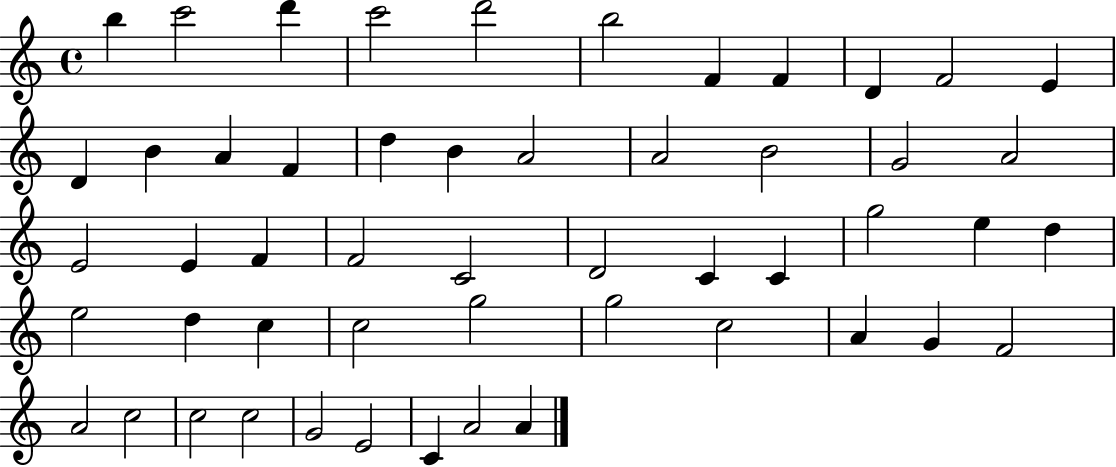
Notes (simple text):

B5/q C6/h D6/q C6/h D6/h B5/h F4/q F4/q D4/q F4/h E4/q D4/q B4/q A4/q F4/q D5/q B4/q A4/h A4/h B4/h G4/h A4/h E4/h E4/q F4/q F4/h C4/h D4/h C4/q C4/q G5/h E5/q D5/q E5/h D5/q C5/q C5/h G5/h G5/h C5/h A4/q G4/q F4/h A4/h C5/h C5/h C5/h G4/h E4/h C4/q A4/h A4/q